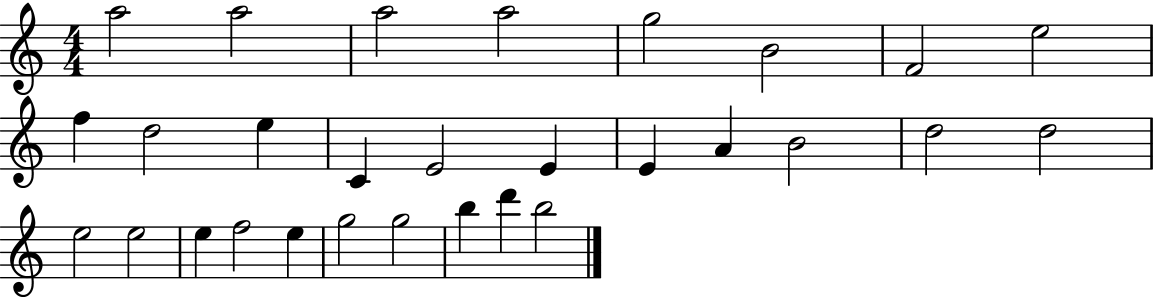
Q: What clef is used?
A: treble